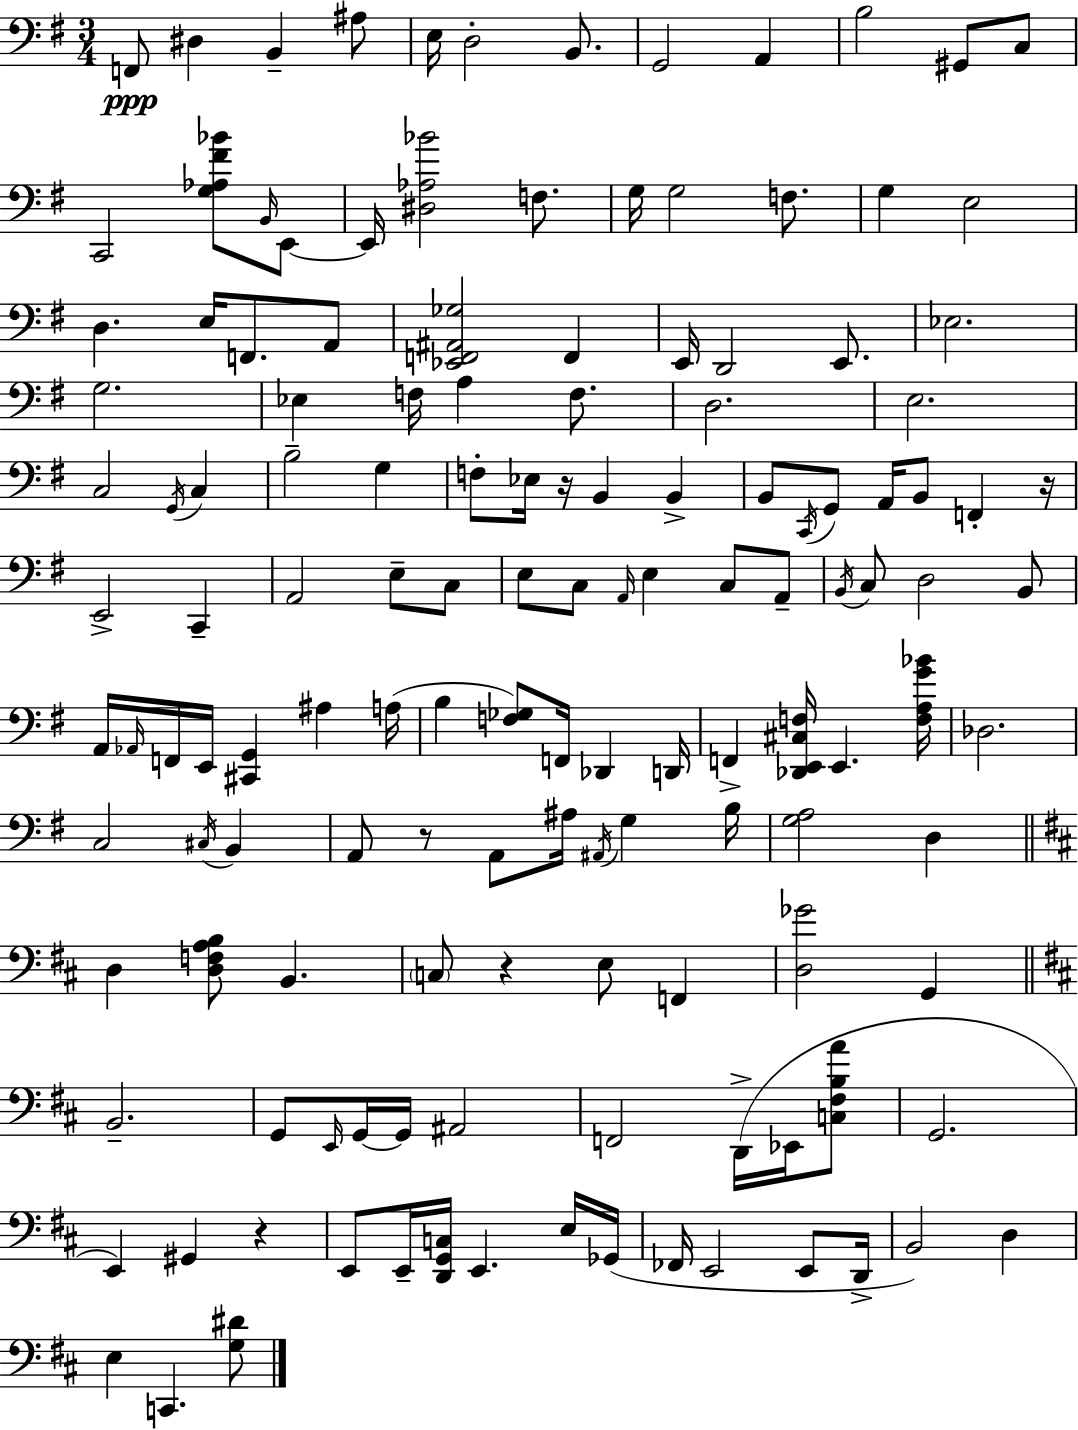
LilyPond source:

{
  \clef bass
  \numericTimeSignature
  \time 3/4
  \key e \minor
  f,8\ppp dis4 b,4-- ais8 | e16 d2-. b,8. | g,2 a,4 | b2 gis,8 c8 | \break c,2 <g aes fis' bes'>8 \grace { b,16 } e,8~ | e,16 <dis aes bes'>2 f8. | g16 g2 f8. | g4 e2 | \break d4. e16 f,8. a,8 | <ees, f, ais, ges>2 f,4 | e,16 d,2 e,8. | ees2. | \break g2. | ees4 f16 a4 f8. | d2. | e2. | \break c2 \acciaccatura { g,16 } c4 | b2-- g4 | f8-. ees16 r16 b,4 b,4-> | b,8 \acciaccatura { c,16 } g,8 a,16 b,8 f,4-. r16 | \break e,2-> c,4-- | a,2 e8-- c8 | e8 c8 \grace { a,16 } e4 c8 a,8-- | \acciaccatura { b,16 } c8 d2 b,8 | \break a,16 \grace { aes,16 } f,16 e,16 <cis, g,>4 ais4 a16( | b4 <f ges>8) f,16 des,4 d,16 | f,4-> <des, e, cis f>16 e,4. <f a g' bes'>16 | des2. | \break c2 \acciaccatura { cis16 } b,4 | a,8 r8 a,8 ais16 \acciaccatura { ais,16 } g4 b16 | <g a>2 d4 | \bar "||" \break \key d \major d4 <d f a b>8 b,4. | \parenthesize c8 r4 e8 f,4 | <d ges'>2 g,4 | \bar "||" \break \key d \major b,2.-- | g,8 \grace { e,16 } g,16~ g,16 ais,2 | f,2 d,16->( ees,16 <c fis b a'>8 | g,2. | \break e,4) gis,4 r4 | e,8 e,16-- <d, g, c>16 e,4. e16 ges,16( | fes,16 e,2 e,8 d,16-> | b,2) d4 | \break e4 c,4. <g dis'>8 | \bar "|."
}